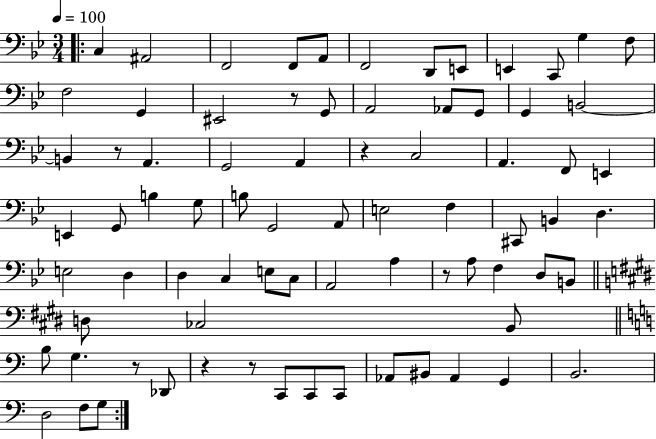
{
  \clef bass
  \numericTimeSignature
  \time 3/4
  \key bes \major
  \tempo 4 = 100
  \repeat volta 2 { \bar ".|:" c4 ais,2 | f,2 f,8 a,8 | f,2 d,8 e,8 | e,4 c,8 g4 f8 | \break f2 g,4 | eis,2 r8 g,8 | a,2 aes,8 g,8 | g,4 b,2~ | \break b,4 r8 a,4. | g,2 a,4 | r4 c2 | a,4. f,8 e,4 | \break e,4 g,8 b4 g8 | b8 g,2 a,8 | e2 f4 | cis,8 b,4 d4. | \break e2 d4 | d4 c4 e8 c8 | a,2 a4 | r8 a8 f4 d8 b,8 | \break \bar "||" \break \key e \major d8 ces2 b,8 | \bar "||" \break \key c \major b8 g4. r8 des,8 | r4 r8 c,8 c,8 c,8 | aes,8 bis,8 aes,4 g,4 | b,2. | \break d2 f8 g8 | }
}